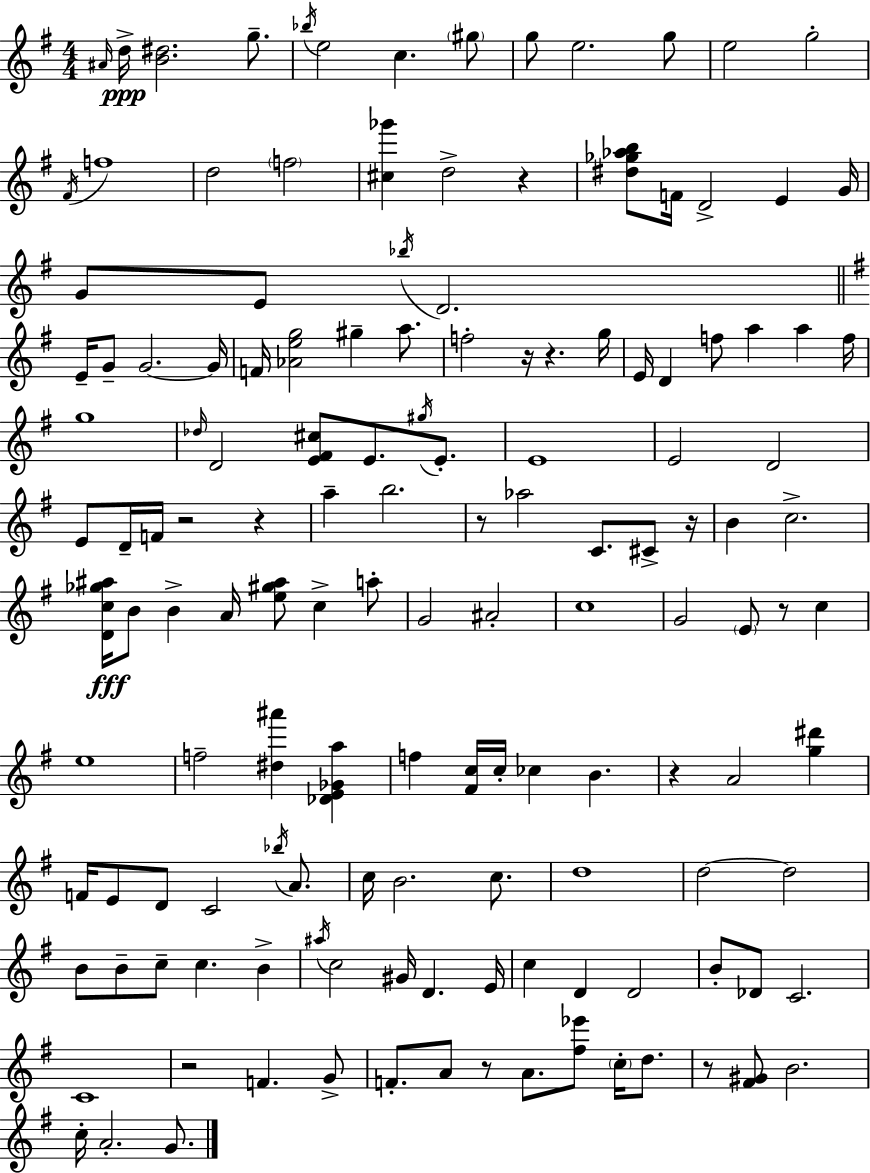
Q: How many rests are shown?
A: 12